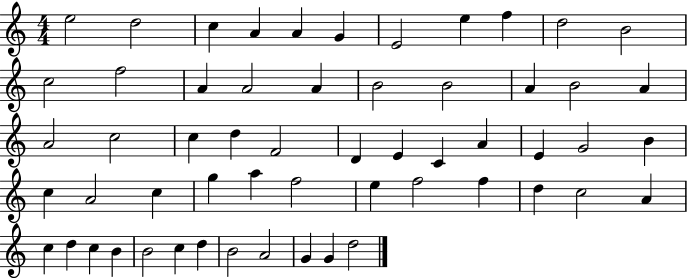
X:1
T:
M:4/4
L:1/8
K:C
e4 d4 | c2 A2 A2 G2 | E4 e2 f2 | d4 B4 |
c4 f4 | A2 A4 A2 | B4 B4 | A2 B4 A2 |
A4 c4 | c2 d2 F4 | D2 E2 C2 A2 | E2 G4 B2 |
c2 A4 c2 | g2 a2 f4 | e2 f4 f2 | d2 c4 A2 |
c2 d2 c2 B2 | B4 c2 d2 | B4 A4 | G2 G2 d4 |]